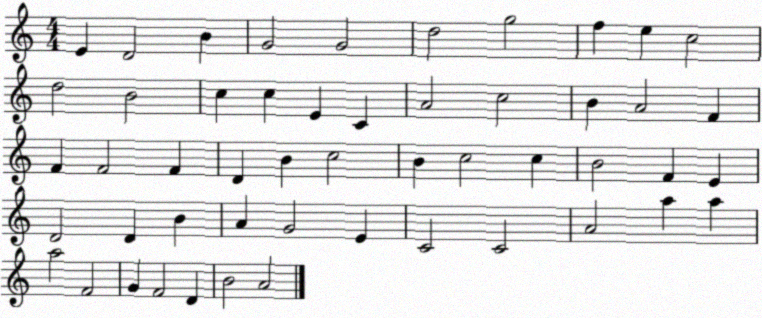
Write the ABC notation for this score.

X:1
T:
M:4/4
L:1/8
K:C
E2 D4 B2 | G4 G4 | d4 g4 | f2 e2 c4 |
d4 B4 | c2 c2 E2 C2 | A4 c4 | B2 A4 F2 |
F2 F4 F2 | D2 B2 c4 | B2 c4 c2 | B4 F2 E2 |
D4 D2 B2 | A2 G4 E2 | C4 C4 | A4 a2 a2 |
a4 F4 | G2 F4 D2 | B4 A4 |]